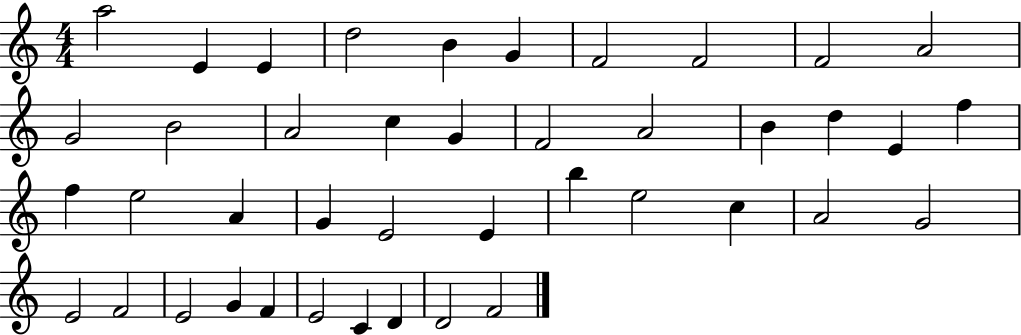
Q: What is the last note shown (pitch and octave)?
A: F4